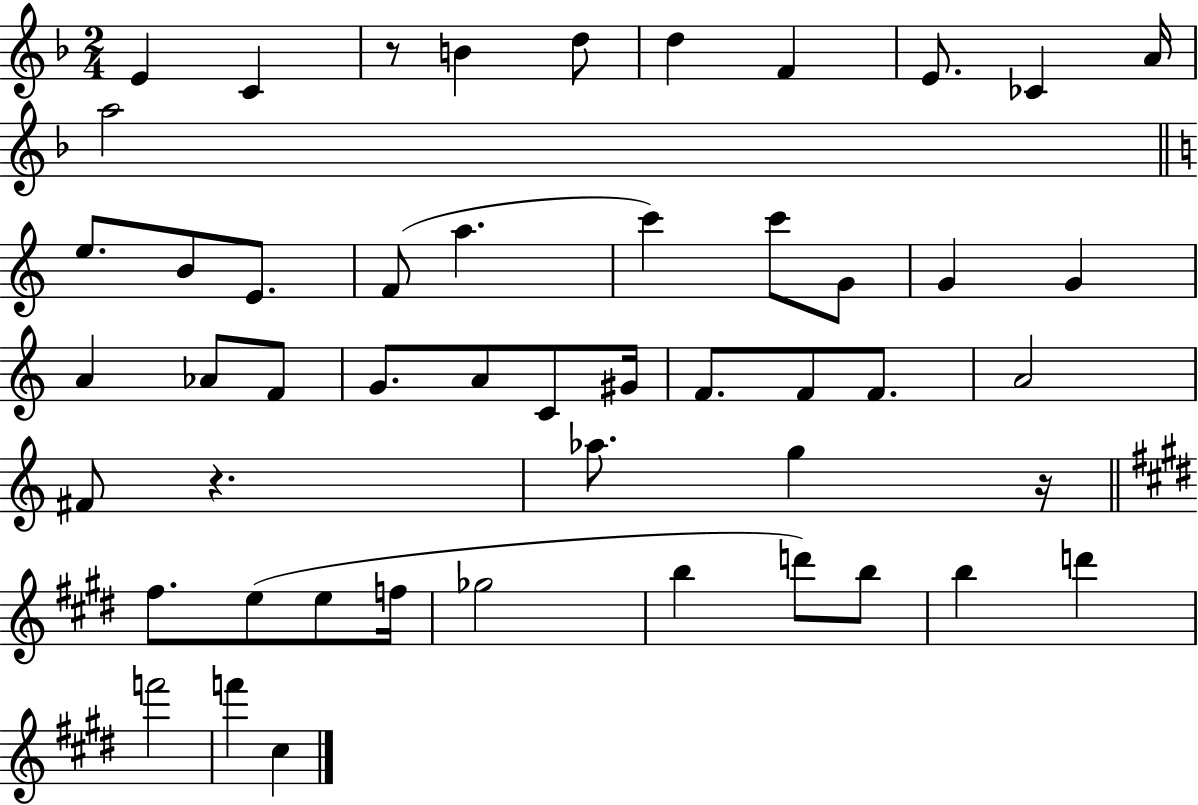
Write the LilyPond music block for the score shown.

{
  \clef treble
  \numericTimeSignature
  \time 2/4
  \key f \major
  e'4 c'4 | r8 b'4 d''8 | d''4 f'4 | e'8. ces'4 a'16 | \break a''2 | \bar "||" \break \key c \major e''8. b'8 e'8. | f'8( a''4. | c'''4) c'''8 g'8 | g'4 g'4 | \break a'4 aes'8 f'8 | g'8. a'8 c'8 gis'16 | f'8. f'8 f'8. | a'2 | \break fis'8 r4. | aes''8. g''4 r16 | \bar "||" \break \key e \major fis''8. e''8( e''8 f''16 | ges''2 | b''4 d'''8) b''8 | b''4 d'''4 | \break f'''2 | f'''4 cis''4 | \bar "|."
}